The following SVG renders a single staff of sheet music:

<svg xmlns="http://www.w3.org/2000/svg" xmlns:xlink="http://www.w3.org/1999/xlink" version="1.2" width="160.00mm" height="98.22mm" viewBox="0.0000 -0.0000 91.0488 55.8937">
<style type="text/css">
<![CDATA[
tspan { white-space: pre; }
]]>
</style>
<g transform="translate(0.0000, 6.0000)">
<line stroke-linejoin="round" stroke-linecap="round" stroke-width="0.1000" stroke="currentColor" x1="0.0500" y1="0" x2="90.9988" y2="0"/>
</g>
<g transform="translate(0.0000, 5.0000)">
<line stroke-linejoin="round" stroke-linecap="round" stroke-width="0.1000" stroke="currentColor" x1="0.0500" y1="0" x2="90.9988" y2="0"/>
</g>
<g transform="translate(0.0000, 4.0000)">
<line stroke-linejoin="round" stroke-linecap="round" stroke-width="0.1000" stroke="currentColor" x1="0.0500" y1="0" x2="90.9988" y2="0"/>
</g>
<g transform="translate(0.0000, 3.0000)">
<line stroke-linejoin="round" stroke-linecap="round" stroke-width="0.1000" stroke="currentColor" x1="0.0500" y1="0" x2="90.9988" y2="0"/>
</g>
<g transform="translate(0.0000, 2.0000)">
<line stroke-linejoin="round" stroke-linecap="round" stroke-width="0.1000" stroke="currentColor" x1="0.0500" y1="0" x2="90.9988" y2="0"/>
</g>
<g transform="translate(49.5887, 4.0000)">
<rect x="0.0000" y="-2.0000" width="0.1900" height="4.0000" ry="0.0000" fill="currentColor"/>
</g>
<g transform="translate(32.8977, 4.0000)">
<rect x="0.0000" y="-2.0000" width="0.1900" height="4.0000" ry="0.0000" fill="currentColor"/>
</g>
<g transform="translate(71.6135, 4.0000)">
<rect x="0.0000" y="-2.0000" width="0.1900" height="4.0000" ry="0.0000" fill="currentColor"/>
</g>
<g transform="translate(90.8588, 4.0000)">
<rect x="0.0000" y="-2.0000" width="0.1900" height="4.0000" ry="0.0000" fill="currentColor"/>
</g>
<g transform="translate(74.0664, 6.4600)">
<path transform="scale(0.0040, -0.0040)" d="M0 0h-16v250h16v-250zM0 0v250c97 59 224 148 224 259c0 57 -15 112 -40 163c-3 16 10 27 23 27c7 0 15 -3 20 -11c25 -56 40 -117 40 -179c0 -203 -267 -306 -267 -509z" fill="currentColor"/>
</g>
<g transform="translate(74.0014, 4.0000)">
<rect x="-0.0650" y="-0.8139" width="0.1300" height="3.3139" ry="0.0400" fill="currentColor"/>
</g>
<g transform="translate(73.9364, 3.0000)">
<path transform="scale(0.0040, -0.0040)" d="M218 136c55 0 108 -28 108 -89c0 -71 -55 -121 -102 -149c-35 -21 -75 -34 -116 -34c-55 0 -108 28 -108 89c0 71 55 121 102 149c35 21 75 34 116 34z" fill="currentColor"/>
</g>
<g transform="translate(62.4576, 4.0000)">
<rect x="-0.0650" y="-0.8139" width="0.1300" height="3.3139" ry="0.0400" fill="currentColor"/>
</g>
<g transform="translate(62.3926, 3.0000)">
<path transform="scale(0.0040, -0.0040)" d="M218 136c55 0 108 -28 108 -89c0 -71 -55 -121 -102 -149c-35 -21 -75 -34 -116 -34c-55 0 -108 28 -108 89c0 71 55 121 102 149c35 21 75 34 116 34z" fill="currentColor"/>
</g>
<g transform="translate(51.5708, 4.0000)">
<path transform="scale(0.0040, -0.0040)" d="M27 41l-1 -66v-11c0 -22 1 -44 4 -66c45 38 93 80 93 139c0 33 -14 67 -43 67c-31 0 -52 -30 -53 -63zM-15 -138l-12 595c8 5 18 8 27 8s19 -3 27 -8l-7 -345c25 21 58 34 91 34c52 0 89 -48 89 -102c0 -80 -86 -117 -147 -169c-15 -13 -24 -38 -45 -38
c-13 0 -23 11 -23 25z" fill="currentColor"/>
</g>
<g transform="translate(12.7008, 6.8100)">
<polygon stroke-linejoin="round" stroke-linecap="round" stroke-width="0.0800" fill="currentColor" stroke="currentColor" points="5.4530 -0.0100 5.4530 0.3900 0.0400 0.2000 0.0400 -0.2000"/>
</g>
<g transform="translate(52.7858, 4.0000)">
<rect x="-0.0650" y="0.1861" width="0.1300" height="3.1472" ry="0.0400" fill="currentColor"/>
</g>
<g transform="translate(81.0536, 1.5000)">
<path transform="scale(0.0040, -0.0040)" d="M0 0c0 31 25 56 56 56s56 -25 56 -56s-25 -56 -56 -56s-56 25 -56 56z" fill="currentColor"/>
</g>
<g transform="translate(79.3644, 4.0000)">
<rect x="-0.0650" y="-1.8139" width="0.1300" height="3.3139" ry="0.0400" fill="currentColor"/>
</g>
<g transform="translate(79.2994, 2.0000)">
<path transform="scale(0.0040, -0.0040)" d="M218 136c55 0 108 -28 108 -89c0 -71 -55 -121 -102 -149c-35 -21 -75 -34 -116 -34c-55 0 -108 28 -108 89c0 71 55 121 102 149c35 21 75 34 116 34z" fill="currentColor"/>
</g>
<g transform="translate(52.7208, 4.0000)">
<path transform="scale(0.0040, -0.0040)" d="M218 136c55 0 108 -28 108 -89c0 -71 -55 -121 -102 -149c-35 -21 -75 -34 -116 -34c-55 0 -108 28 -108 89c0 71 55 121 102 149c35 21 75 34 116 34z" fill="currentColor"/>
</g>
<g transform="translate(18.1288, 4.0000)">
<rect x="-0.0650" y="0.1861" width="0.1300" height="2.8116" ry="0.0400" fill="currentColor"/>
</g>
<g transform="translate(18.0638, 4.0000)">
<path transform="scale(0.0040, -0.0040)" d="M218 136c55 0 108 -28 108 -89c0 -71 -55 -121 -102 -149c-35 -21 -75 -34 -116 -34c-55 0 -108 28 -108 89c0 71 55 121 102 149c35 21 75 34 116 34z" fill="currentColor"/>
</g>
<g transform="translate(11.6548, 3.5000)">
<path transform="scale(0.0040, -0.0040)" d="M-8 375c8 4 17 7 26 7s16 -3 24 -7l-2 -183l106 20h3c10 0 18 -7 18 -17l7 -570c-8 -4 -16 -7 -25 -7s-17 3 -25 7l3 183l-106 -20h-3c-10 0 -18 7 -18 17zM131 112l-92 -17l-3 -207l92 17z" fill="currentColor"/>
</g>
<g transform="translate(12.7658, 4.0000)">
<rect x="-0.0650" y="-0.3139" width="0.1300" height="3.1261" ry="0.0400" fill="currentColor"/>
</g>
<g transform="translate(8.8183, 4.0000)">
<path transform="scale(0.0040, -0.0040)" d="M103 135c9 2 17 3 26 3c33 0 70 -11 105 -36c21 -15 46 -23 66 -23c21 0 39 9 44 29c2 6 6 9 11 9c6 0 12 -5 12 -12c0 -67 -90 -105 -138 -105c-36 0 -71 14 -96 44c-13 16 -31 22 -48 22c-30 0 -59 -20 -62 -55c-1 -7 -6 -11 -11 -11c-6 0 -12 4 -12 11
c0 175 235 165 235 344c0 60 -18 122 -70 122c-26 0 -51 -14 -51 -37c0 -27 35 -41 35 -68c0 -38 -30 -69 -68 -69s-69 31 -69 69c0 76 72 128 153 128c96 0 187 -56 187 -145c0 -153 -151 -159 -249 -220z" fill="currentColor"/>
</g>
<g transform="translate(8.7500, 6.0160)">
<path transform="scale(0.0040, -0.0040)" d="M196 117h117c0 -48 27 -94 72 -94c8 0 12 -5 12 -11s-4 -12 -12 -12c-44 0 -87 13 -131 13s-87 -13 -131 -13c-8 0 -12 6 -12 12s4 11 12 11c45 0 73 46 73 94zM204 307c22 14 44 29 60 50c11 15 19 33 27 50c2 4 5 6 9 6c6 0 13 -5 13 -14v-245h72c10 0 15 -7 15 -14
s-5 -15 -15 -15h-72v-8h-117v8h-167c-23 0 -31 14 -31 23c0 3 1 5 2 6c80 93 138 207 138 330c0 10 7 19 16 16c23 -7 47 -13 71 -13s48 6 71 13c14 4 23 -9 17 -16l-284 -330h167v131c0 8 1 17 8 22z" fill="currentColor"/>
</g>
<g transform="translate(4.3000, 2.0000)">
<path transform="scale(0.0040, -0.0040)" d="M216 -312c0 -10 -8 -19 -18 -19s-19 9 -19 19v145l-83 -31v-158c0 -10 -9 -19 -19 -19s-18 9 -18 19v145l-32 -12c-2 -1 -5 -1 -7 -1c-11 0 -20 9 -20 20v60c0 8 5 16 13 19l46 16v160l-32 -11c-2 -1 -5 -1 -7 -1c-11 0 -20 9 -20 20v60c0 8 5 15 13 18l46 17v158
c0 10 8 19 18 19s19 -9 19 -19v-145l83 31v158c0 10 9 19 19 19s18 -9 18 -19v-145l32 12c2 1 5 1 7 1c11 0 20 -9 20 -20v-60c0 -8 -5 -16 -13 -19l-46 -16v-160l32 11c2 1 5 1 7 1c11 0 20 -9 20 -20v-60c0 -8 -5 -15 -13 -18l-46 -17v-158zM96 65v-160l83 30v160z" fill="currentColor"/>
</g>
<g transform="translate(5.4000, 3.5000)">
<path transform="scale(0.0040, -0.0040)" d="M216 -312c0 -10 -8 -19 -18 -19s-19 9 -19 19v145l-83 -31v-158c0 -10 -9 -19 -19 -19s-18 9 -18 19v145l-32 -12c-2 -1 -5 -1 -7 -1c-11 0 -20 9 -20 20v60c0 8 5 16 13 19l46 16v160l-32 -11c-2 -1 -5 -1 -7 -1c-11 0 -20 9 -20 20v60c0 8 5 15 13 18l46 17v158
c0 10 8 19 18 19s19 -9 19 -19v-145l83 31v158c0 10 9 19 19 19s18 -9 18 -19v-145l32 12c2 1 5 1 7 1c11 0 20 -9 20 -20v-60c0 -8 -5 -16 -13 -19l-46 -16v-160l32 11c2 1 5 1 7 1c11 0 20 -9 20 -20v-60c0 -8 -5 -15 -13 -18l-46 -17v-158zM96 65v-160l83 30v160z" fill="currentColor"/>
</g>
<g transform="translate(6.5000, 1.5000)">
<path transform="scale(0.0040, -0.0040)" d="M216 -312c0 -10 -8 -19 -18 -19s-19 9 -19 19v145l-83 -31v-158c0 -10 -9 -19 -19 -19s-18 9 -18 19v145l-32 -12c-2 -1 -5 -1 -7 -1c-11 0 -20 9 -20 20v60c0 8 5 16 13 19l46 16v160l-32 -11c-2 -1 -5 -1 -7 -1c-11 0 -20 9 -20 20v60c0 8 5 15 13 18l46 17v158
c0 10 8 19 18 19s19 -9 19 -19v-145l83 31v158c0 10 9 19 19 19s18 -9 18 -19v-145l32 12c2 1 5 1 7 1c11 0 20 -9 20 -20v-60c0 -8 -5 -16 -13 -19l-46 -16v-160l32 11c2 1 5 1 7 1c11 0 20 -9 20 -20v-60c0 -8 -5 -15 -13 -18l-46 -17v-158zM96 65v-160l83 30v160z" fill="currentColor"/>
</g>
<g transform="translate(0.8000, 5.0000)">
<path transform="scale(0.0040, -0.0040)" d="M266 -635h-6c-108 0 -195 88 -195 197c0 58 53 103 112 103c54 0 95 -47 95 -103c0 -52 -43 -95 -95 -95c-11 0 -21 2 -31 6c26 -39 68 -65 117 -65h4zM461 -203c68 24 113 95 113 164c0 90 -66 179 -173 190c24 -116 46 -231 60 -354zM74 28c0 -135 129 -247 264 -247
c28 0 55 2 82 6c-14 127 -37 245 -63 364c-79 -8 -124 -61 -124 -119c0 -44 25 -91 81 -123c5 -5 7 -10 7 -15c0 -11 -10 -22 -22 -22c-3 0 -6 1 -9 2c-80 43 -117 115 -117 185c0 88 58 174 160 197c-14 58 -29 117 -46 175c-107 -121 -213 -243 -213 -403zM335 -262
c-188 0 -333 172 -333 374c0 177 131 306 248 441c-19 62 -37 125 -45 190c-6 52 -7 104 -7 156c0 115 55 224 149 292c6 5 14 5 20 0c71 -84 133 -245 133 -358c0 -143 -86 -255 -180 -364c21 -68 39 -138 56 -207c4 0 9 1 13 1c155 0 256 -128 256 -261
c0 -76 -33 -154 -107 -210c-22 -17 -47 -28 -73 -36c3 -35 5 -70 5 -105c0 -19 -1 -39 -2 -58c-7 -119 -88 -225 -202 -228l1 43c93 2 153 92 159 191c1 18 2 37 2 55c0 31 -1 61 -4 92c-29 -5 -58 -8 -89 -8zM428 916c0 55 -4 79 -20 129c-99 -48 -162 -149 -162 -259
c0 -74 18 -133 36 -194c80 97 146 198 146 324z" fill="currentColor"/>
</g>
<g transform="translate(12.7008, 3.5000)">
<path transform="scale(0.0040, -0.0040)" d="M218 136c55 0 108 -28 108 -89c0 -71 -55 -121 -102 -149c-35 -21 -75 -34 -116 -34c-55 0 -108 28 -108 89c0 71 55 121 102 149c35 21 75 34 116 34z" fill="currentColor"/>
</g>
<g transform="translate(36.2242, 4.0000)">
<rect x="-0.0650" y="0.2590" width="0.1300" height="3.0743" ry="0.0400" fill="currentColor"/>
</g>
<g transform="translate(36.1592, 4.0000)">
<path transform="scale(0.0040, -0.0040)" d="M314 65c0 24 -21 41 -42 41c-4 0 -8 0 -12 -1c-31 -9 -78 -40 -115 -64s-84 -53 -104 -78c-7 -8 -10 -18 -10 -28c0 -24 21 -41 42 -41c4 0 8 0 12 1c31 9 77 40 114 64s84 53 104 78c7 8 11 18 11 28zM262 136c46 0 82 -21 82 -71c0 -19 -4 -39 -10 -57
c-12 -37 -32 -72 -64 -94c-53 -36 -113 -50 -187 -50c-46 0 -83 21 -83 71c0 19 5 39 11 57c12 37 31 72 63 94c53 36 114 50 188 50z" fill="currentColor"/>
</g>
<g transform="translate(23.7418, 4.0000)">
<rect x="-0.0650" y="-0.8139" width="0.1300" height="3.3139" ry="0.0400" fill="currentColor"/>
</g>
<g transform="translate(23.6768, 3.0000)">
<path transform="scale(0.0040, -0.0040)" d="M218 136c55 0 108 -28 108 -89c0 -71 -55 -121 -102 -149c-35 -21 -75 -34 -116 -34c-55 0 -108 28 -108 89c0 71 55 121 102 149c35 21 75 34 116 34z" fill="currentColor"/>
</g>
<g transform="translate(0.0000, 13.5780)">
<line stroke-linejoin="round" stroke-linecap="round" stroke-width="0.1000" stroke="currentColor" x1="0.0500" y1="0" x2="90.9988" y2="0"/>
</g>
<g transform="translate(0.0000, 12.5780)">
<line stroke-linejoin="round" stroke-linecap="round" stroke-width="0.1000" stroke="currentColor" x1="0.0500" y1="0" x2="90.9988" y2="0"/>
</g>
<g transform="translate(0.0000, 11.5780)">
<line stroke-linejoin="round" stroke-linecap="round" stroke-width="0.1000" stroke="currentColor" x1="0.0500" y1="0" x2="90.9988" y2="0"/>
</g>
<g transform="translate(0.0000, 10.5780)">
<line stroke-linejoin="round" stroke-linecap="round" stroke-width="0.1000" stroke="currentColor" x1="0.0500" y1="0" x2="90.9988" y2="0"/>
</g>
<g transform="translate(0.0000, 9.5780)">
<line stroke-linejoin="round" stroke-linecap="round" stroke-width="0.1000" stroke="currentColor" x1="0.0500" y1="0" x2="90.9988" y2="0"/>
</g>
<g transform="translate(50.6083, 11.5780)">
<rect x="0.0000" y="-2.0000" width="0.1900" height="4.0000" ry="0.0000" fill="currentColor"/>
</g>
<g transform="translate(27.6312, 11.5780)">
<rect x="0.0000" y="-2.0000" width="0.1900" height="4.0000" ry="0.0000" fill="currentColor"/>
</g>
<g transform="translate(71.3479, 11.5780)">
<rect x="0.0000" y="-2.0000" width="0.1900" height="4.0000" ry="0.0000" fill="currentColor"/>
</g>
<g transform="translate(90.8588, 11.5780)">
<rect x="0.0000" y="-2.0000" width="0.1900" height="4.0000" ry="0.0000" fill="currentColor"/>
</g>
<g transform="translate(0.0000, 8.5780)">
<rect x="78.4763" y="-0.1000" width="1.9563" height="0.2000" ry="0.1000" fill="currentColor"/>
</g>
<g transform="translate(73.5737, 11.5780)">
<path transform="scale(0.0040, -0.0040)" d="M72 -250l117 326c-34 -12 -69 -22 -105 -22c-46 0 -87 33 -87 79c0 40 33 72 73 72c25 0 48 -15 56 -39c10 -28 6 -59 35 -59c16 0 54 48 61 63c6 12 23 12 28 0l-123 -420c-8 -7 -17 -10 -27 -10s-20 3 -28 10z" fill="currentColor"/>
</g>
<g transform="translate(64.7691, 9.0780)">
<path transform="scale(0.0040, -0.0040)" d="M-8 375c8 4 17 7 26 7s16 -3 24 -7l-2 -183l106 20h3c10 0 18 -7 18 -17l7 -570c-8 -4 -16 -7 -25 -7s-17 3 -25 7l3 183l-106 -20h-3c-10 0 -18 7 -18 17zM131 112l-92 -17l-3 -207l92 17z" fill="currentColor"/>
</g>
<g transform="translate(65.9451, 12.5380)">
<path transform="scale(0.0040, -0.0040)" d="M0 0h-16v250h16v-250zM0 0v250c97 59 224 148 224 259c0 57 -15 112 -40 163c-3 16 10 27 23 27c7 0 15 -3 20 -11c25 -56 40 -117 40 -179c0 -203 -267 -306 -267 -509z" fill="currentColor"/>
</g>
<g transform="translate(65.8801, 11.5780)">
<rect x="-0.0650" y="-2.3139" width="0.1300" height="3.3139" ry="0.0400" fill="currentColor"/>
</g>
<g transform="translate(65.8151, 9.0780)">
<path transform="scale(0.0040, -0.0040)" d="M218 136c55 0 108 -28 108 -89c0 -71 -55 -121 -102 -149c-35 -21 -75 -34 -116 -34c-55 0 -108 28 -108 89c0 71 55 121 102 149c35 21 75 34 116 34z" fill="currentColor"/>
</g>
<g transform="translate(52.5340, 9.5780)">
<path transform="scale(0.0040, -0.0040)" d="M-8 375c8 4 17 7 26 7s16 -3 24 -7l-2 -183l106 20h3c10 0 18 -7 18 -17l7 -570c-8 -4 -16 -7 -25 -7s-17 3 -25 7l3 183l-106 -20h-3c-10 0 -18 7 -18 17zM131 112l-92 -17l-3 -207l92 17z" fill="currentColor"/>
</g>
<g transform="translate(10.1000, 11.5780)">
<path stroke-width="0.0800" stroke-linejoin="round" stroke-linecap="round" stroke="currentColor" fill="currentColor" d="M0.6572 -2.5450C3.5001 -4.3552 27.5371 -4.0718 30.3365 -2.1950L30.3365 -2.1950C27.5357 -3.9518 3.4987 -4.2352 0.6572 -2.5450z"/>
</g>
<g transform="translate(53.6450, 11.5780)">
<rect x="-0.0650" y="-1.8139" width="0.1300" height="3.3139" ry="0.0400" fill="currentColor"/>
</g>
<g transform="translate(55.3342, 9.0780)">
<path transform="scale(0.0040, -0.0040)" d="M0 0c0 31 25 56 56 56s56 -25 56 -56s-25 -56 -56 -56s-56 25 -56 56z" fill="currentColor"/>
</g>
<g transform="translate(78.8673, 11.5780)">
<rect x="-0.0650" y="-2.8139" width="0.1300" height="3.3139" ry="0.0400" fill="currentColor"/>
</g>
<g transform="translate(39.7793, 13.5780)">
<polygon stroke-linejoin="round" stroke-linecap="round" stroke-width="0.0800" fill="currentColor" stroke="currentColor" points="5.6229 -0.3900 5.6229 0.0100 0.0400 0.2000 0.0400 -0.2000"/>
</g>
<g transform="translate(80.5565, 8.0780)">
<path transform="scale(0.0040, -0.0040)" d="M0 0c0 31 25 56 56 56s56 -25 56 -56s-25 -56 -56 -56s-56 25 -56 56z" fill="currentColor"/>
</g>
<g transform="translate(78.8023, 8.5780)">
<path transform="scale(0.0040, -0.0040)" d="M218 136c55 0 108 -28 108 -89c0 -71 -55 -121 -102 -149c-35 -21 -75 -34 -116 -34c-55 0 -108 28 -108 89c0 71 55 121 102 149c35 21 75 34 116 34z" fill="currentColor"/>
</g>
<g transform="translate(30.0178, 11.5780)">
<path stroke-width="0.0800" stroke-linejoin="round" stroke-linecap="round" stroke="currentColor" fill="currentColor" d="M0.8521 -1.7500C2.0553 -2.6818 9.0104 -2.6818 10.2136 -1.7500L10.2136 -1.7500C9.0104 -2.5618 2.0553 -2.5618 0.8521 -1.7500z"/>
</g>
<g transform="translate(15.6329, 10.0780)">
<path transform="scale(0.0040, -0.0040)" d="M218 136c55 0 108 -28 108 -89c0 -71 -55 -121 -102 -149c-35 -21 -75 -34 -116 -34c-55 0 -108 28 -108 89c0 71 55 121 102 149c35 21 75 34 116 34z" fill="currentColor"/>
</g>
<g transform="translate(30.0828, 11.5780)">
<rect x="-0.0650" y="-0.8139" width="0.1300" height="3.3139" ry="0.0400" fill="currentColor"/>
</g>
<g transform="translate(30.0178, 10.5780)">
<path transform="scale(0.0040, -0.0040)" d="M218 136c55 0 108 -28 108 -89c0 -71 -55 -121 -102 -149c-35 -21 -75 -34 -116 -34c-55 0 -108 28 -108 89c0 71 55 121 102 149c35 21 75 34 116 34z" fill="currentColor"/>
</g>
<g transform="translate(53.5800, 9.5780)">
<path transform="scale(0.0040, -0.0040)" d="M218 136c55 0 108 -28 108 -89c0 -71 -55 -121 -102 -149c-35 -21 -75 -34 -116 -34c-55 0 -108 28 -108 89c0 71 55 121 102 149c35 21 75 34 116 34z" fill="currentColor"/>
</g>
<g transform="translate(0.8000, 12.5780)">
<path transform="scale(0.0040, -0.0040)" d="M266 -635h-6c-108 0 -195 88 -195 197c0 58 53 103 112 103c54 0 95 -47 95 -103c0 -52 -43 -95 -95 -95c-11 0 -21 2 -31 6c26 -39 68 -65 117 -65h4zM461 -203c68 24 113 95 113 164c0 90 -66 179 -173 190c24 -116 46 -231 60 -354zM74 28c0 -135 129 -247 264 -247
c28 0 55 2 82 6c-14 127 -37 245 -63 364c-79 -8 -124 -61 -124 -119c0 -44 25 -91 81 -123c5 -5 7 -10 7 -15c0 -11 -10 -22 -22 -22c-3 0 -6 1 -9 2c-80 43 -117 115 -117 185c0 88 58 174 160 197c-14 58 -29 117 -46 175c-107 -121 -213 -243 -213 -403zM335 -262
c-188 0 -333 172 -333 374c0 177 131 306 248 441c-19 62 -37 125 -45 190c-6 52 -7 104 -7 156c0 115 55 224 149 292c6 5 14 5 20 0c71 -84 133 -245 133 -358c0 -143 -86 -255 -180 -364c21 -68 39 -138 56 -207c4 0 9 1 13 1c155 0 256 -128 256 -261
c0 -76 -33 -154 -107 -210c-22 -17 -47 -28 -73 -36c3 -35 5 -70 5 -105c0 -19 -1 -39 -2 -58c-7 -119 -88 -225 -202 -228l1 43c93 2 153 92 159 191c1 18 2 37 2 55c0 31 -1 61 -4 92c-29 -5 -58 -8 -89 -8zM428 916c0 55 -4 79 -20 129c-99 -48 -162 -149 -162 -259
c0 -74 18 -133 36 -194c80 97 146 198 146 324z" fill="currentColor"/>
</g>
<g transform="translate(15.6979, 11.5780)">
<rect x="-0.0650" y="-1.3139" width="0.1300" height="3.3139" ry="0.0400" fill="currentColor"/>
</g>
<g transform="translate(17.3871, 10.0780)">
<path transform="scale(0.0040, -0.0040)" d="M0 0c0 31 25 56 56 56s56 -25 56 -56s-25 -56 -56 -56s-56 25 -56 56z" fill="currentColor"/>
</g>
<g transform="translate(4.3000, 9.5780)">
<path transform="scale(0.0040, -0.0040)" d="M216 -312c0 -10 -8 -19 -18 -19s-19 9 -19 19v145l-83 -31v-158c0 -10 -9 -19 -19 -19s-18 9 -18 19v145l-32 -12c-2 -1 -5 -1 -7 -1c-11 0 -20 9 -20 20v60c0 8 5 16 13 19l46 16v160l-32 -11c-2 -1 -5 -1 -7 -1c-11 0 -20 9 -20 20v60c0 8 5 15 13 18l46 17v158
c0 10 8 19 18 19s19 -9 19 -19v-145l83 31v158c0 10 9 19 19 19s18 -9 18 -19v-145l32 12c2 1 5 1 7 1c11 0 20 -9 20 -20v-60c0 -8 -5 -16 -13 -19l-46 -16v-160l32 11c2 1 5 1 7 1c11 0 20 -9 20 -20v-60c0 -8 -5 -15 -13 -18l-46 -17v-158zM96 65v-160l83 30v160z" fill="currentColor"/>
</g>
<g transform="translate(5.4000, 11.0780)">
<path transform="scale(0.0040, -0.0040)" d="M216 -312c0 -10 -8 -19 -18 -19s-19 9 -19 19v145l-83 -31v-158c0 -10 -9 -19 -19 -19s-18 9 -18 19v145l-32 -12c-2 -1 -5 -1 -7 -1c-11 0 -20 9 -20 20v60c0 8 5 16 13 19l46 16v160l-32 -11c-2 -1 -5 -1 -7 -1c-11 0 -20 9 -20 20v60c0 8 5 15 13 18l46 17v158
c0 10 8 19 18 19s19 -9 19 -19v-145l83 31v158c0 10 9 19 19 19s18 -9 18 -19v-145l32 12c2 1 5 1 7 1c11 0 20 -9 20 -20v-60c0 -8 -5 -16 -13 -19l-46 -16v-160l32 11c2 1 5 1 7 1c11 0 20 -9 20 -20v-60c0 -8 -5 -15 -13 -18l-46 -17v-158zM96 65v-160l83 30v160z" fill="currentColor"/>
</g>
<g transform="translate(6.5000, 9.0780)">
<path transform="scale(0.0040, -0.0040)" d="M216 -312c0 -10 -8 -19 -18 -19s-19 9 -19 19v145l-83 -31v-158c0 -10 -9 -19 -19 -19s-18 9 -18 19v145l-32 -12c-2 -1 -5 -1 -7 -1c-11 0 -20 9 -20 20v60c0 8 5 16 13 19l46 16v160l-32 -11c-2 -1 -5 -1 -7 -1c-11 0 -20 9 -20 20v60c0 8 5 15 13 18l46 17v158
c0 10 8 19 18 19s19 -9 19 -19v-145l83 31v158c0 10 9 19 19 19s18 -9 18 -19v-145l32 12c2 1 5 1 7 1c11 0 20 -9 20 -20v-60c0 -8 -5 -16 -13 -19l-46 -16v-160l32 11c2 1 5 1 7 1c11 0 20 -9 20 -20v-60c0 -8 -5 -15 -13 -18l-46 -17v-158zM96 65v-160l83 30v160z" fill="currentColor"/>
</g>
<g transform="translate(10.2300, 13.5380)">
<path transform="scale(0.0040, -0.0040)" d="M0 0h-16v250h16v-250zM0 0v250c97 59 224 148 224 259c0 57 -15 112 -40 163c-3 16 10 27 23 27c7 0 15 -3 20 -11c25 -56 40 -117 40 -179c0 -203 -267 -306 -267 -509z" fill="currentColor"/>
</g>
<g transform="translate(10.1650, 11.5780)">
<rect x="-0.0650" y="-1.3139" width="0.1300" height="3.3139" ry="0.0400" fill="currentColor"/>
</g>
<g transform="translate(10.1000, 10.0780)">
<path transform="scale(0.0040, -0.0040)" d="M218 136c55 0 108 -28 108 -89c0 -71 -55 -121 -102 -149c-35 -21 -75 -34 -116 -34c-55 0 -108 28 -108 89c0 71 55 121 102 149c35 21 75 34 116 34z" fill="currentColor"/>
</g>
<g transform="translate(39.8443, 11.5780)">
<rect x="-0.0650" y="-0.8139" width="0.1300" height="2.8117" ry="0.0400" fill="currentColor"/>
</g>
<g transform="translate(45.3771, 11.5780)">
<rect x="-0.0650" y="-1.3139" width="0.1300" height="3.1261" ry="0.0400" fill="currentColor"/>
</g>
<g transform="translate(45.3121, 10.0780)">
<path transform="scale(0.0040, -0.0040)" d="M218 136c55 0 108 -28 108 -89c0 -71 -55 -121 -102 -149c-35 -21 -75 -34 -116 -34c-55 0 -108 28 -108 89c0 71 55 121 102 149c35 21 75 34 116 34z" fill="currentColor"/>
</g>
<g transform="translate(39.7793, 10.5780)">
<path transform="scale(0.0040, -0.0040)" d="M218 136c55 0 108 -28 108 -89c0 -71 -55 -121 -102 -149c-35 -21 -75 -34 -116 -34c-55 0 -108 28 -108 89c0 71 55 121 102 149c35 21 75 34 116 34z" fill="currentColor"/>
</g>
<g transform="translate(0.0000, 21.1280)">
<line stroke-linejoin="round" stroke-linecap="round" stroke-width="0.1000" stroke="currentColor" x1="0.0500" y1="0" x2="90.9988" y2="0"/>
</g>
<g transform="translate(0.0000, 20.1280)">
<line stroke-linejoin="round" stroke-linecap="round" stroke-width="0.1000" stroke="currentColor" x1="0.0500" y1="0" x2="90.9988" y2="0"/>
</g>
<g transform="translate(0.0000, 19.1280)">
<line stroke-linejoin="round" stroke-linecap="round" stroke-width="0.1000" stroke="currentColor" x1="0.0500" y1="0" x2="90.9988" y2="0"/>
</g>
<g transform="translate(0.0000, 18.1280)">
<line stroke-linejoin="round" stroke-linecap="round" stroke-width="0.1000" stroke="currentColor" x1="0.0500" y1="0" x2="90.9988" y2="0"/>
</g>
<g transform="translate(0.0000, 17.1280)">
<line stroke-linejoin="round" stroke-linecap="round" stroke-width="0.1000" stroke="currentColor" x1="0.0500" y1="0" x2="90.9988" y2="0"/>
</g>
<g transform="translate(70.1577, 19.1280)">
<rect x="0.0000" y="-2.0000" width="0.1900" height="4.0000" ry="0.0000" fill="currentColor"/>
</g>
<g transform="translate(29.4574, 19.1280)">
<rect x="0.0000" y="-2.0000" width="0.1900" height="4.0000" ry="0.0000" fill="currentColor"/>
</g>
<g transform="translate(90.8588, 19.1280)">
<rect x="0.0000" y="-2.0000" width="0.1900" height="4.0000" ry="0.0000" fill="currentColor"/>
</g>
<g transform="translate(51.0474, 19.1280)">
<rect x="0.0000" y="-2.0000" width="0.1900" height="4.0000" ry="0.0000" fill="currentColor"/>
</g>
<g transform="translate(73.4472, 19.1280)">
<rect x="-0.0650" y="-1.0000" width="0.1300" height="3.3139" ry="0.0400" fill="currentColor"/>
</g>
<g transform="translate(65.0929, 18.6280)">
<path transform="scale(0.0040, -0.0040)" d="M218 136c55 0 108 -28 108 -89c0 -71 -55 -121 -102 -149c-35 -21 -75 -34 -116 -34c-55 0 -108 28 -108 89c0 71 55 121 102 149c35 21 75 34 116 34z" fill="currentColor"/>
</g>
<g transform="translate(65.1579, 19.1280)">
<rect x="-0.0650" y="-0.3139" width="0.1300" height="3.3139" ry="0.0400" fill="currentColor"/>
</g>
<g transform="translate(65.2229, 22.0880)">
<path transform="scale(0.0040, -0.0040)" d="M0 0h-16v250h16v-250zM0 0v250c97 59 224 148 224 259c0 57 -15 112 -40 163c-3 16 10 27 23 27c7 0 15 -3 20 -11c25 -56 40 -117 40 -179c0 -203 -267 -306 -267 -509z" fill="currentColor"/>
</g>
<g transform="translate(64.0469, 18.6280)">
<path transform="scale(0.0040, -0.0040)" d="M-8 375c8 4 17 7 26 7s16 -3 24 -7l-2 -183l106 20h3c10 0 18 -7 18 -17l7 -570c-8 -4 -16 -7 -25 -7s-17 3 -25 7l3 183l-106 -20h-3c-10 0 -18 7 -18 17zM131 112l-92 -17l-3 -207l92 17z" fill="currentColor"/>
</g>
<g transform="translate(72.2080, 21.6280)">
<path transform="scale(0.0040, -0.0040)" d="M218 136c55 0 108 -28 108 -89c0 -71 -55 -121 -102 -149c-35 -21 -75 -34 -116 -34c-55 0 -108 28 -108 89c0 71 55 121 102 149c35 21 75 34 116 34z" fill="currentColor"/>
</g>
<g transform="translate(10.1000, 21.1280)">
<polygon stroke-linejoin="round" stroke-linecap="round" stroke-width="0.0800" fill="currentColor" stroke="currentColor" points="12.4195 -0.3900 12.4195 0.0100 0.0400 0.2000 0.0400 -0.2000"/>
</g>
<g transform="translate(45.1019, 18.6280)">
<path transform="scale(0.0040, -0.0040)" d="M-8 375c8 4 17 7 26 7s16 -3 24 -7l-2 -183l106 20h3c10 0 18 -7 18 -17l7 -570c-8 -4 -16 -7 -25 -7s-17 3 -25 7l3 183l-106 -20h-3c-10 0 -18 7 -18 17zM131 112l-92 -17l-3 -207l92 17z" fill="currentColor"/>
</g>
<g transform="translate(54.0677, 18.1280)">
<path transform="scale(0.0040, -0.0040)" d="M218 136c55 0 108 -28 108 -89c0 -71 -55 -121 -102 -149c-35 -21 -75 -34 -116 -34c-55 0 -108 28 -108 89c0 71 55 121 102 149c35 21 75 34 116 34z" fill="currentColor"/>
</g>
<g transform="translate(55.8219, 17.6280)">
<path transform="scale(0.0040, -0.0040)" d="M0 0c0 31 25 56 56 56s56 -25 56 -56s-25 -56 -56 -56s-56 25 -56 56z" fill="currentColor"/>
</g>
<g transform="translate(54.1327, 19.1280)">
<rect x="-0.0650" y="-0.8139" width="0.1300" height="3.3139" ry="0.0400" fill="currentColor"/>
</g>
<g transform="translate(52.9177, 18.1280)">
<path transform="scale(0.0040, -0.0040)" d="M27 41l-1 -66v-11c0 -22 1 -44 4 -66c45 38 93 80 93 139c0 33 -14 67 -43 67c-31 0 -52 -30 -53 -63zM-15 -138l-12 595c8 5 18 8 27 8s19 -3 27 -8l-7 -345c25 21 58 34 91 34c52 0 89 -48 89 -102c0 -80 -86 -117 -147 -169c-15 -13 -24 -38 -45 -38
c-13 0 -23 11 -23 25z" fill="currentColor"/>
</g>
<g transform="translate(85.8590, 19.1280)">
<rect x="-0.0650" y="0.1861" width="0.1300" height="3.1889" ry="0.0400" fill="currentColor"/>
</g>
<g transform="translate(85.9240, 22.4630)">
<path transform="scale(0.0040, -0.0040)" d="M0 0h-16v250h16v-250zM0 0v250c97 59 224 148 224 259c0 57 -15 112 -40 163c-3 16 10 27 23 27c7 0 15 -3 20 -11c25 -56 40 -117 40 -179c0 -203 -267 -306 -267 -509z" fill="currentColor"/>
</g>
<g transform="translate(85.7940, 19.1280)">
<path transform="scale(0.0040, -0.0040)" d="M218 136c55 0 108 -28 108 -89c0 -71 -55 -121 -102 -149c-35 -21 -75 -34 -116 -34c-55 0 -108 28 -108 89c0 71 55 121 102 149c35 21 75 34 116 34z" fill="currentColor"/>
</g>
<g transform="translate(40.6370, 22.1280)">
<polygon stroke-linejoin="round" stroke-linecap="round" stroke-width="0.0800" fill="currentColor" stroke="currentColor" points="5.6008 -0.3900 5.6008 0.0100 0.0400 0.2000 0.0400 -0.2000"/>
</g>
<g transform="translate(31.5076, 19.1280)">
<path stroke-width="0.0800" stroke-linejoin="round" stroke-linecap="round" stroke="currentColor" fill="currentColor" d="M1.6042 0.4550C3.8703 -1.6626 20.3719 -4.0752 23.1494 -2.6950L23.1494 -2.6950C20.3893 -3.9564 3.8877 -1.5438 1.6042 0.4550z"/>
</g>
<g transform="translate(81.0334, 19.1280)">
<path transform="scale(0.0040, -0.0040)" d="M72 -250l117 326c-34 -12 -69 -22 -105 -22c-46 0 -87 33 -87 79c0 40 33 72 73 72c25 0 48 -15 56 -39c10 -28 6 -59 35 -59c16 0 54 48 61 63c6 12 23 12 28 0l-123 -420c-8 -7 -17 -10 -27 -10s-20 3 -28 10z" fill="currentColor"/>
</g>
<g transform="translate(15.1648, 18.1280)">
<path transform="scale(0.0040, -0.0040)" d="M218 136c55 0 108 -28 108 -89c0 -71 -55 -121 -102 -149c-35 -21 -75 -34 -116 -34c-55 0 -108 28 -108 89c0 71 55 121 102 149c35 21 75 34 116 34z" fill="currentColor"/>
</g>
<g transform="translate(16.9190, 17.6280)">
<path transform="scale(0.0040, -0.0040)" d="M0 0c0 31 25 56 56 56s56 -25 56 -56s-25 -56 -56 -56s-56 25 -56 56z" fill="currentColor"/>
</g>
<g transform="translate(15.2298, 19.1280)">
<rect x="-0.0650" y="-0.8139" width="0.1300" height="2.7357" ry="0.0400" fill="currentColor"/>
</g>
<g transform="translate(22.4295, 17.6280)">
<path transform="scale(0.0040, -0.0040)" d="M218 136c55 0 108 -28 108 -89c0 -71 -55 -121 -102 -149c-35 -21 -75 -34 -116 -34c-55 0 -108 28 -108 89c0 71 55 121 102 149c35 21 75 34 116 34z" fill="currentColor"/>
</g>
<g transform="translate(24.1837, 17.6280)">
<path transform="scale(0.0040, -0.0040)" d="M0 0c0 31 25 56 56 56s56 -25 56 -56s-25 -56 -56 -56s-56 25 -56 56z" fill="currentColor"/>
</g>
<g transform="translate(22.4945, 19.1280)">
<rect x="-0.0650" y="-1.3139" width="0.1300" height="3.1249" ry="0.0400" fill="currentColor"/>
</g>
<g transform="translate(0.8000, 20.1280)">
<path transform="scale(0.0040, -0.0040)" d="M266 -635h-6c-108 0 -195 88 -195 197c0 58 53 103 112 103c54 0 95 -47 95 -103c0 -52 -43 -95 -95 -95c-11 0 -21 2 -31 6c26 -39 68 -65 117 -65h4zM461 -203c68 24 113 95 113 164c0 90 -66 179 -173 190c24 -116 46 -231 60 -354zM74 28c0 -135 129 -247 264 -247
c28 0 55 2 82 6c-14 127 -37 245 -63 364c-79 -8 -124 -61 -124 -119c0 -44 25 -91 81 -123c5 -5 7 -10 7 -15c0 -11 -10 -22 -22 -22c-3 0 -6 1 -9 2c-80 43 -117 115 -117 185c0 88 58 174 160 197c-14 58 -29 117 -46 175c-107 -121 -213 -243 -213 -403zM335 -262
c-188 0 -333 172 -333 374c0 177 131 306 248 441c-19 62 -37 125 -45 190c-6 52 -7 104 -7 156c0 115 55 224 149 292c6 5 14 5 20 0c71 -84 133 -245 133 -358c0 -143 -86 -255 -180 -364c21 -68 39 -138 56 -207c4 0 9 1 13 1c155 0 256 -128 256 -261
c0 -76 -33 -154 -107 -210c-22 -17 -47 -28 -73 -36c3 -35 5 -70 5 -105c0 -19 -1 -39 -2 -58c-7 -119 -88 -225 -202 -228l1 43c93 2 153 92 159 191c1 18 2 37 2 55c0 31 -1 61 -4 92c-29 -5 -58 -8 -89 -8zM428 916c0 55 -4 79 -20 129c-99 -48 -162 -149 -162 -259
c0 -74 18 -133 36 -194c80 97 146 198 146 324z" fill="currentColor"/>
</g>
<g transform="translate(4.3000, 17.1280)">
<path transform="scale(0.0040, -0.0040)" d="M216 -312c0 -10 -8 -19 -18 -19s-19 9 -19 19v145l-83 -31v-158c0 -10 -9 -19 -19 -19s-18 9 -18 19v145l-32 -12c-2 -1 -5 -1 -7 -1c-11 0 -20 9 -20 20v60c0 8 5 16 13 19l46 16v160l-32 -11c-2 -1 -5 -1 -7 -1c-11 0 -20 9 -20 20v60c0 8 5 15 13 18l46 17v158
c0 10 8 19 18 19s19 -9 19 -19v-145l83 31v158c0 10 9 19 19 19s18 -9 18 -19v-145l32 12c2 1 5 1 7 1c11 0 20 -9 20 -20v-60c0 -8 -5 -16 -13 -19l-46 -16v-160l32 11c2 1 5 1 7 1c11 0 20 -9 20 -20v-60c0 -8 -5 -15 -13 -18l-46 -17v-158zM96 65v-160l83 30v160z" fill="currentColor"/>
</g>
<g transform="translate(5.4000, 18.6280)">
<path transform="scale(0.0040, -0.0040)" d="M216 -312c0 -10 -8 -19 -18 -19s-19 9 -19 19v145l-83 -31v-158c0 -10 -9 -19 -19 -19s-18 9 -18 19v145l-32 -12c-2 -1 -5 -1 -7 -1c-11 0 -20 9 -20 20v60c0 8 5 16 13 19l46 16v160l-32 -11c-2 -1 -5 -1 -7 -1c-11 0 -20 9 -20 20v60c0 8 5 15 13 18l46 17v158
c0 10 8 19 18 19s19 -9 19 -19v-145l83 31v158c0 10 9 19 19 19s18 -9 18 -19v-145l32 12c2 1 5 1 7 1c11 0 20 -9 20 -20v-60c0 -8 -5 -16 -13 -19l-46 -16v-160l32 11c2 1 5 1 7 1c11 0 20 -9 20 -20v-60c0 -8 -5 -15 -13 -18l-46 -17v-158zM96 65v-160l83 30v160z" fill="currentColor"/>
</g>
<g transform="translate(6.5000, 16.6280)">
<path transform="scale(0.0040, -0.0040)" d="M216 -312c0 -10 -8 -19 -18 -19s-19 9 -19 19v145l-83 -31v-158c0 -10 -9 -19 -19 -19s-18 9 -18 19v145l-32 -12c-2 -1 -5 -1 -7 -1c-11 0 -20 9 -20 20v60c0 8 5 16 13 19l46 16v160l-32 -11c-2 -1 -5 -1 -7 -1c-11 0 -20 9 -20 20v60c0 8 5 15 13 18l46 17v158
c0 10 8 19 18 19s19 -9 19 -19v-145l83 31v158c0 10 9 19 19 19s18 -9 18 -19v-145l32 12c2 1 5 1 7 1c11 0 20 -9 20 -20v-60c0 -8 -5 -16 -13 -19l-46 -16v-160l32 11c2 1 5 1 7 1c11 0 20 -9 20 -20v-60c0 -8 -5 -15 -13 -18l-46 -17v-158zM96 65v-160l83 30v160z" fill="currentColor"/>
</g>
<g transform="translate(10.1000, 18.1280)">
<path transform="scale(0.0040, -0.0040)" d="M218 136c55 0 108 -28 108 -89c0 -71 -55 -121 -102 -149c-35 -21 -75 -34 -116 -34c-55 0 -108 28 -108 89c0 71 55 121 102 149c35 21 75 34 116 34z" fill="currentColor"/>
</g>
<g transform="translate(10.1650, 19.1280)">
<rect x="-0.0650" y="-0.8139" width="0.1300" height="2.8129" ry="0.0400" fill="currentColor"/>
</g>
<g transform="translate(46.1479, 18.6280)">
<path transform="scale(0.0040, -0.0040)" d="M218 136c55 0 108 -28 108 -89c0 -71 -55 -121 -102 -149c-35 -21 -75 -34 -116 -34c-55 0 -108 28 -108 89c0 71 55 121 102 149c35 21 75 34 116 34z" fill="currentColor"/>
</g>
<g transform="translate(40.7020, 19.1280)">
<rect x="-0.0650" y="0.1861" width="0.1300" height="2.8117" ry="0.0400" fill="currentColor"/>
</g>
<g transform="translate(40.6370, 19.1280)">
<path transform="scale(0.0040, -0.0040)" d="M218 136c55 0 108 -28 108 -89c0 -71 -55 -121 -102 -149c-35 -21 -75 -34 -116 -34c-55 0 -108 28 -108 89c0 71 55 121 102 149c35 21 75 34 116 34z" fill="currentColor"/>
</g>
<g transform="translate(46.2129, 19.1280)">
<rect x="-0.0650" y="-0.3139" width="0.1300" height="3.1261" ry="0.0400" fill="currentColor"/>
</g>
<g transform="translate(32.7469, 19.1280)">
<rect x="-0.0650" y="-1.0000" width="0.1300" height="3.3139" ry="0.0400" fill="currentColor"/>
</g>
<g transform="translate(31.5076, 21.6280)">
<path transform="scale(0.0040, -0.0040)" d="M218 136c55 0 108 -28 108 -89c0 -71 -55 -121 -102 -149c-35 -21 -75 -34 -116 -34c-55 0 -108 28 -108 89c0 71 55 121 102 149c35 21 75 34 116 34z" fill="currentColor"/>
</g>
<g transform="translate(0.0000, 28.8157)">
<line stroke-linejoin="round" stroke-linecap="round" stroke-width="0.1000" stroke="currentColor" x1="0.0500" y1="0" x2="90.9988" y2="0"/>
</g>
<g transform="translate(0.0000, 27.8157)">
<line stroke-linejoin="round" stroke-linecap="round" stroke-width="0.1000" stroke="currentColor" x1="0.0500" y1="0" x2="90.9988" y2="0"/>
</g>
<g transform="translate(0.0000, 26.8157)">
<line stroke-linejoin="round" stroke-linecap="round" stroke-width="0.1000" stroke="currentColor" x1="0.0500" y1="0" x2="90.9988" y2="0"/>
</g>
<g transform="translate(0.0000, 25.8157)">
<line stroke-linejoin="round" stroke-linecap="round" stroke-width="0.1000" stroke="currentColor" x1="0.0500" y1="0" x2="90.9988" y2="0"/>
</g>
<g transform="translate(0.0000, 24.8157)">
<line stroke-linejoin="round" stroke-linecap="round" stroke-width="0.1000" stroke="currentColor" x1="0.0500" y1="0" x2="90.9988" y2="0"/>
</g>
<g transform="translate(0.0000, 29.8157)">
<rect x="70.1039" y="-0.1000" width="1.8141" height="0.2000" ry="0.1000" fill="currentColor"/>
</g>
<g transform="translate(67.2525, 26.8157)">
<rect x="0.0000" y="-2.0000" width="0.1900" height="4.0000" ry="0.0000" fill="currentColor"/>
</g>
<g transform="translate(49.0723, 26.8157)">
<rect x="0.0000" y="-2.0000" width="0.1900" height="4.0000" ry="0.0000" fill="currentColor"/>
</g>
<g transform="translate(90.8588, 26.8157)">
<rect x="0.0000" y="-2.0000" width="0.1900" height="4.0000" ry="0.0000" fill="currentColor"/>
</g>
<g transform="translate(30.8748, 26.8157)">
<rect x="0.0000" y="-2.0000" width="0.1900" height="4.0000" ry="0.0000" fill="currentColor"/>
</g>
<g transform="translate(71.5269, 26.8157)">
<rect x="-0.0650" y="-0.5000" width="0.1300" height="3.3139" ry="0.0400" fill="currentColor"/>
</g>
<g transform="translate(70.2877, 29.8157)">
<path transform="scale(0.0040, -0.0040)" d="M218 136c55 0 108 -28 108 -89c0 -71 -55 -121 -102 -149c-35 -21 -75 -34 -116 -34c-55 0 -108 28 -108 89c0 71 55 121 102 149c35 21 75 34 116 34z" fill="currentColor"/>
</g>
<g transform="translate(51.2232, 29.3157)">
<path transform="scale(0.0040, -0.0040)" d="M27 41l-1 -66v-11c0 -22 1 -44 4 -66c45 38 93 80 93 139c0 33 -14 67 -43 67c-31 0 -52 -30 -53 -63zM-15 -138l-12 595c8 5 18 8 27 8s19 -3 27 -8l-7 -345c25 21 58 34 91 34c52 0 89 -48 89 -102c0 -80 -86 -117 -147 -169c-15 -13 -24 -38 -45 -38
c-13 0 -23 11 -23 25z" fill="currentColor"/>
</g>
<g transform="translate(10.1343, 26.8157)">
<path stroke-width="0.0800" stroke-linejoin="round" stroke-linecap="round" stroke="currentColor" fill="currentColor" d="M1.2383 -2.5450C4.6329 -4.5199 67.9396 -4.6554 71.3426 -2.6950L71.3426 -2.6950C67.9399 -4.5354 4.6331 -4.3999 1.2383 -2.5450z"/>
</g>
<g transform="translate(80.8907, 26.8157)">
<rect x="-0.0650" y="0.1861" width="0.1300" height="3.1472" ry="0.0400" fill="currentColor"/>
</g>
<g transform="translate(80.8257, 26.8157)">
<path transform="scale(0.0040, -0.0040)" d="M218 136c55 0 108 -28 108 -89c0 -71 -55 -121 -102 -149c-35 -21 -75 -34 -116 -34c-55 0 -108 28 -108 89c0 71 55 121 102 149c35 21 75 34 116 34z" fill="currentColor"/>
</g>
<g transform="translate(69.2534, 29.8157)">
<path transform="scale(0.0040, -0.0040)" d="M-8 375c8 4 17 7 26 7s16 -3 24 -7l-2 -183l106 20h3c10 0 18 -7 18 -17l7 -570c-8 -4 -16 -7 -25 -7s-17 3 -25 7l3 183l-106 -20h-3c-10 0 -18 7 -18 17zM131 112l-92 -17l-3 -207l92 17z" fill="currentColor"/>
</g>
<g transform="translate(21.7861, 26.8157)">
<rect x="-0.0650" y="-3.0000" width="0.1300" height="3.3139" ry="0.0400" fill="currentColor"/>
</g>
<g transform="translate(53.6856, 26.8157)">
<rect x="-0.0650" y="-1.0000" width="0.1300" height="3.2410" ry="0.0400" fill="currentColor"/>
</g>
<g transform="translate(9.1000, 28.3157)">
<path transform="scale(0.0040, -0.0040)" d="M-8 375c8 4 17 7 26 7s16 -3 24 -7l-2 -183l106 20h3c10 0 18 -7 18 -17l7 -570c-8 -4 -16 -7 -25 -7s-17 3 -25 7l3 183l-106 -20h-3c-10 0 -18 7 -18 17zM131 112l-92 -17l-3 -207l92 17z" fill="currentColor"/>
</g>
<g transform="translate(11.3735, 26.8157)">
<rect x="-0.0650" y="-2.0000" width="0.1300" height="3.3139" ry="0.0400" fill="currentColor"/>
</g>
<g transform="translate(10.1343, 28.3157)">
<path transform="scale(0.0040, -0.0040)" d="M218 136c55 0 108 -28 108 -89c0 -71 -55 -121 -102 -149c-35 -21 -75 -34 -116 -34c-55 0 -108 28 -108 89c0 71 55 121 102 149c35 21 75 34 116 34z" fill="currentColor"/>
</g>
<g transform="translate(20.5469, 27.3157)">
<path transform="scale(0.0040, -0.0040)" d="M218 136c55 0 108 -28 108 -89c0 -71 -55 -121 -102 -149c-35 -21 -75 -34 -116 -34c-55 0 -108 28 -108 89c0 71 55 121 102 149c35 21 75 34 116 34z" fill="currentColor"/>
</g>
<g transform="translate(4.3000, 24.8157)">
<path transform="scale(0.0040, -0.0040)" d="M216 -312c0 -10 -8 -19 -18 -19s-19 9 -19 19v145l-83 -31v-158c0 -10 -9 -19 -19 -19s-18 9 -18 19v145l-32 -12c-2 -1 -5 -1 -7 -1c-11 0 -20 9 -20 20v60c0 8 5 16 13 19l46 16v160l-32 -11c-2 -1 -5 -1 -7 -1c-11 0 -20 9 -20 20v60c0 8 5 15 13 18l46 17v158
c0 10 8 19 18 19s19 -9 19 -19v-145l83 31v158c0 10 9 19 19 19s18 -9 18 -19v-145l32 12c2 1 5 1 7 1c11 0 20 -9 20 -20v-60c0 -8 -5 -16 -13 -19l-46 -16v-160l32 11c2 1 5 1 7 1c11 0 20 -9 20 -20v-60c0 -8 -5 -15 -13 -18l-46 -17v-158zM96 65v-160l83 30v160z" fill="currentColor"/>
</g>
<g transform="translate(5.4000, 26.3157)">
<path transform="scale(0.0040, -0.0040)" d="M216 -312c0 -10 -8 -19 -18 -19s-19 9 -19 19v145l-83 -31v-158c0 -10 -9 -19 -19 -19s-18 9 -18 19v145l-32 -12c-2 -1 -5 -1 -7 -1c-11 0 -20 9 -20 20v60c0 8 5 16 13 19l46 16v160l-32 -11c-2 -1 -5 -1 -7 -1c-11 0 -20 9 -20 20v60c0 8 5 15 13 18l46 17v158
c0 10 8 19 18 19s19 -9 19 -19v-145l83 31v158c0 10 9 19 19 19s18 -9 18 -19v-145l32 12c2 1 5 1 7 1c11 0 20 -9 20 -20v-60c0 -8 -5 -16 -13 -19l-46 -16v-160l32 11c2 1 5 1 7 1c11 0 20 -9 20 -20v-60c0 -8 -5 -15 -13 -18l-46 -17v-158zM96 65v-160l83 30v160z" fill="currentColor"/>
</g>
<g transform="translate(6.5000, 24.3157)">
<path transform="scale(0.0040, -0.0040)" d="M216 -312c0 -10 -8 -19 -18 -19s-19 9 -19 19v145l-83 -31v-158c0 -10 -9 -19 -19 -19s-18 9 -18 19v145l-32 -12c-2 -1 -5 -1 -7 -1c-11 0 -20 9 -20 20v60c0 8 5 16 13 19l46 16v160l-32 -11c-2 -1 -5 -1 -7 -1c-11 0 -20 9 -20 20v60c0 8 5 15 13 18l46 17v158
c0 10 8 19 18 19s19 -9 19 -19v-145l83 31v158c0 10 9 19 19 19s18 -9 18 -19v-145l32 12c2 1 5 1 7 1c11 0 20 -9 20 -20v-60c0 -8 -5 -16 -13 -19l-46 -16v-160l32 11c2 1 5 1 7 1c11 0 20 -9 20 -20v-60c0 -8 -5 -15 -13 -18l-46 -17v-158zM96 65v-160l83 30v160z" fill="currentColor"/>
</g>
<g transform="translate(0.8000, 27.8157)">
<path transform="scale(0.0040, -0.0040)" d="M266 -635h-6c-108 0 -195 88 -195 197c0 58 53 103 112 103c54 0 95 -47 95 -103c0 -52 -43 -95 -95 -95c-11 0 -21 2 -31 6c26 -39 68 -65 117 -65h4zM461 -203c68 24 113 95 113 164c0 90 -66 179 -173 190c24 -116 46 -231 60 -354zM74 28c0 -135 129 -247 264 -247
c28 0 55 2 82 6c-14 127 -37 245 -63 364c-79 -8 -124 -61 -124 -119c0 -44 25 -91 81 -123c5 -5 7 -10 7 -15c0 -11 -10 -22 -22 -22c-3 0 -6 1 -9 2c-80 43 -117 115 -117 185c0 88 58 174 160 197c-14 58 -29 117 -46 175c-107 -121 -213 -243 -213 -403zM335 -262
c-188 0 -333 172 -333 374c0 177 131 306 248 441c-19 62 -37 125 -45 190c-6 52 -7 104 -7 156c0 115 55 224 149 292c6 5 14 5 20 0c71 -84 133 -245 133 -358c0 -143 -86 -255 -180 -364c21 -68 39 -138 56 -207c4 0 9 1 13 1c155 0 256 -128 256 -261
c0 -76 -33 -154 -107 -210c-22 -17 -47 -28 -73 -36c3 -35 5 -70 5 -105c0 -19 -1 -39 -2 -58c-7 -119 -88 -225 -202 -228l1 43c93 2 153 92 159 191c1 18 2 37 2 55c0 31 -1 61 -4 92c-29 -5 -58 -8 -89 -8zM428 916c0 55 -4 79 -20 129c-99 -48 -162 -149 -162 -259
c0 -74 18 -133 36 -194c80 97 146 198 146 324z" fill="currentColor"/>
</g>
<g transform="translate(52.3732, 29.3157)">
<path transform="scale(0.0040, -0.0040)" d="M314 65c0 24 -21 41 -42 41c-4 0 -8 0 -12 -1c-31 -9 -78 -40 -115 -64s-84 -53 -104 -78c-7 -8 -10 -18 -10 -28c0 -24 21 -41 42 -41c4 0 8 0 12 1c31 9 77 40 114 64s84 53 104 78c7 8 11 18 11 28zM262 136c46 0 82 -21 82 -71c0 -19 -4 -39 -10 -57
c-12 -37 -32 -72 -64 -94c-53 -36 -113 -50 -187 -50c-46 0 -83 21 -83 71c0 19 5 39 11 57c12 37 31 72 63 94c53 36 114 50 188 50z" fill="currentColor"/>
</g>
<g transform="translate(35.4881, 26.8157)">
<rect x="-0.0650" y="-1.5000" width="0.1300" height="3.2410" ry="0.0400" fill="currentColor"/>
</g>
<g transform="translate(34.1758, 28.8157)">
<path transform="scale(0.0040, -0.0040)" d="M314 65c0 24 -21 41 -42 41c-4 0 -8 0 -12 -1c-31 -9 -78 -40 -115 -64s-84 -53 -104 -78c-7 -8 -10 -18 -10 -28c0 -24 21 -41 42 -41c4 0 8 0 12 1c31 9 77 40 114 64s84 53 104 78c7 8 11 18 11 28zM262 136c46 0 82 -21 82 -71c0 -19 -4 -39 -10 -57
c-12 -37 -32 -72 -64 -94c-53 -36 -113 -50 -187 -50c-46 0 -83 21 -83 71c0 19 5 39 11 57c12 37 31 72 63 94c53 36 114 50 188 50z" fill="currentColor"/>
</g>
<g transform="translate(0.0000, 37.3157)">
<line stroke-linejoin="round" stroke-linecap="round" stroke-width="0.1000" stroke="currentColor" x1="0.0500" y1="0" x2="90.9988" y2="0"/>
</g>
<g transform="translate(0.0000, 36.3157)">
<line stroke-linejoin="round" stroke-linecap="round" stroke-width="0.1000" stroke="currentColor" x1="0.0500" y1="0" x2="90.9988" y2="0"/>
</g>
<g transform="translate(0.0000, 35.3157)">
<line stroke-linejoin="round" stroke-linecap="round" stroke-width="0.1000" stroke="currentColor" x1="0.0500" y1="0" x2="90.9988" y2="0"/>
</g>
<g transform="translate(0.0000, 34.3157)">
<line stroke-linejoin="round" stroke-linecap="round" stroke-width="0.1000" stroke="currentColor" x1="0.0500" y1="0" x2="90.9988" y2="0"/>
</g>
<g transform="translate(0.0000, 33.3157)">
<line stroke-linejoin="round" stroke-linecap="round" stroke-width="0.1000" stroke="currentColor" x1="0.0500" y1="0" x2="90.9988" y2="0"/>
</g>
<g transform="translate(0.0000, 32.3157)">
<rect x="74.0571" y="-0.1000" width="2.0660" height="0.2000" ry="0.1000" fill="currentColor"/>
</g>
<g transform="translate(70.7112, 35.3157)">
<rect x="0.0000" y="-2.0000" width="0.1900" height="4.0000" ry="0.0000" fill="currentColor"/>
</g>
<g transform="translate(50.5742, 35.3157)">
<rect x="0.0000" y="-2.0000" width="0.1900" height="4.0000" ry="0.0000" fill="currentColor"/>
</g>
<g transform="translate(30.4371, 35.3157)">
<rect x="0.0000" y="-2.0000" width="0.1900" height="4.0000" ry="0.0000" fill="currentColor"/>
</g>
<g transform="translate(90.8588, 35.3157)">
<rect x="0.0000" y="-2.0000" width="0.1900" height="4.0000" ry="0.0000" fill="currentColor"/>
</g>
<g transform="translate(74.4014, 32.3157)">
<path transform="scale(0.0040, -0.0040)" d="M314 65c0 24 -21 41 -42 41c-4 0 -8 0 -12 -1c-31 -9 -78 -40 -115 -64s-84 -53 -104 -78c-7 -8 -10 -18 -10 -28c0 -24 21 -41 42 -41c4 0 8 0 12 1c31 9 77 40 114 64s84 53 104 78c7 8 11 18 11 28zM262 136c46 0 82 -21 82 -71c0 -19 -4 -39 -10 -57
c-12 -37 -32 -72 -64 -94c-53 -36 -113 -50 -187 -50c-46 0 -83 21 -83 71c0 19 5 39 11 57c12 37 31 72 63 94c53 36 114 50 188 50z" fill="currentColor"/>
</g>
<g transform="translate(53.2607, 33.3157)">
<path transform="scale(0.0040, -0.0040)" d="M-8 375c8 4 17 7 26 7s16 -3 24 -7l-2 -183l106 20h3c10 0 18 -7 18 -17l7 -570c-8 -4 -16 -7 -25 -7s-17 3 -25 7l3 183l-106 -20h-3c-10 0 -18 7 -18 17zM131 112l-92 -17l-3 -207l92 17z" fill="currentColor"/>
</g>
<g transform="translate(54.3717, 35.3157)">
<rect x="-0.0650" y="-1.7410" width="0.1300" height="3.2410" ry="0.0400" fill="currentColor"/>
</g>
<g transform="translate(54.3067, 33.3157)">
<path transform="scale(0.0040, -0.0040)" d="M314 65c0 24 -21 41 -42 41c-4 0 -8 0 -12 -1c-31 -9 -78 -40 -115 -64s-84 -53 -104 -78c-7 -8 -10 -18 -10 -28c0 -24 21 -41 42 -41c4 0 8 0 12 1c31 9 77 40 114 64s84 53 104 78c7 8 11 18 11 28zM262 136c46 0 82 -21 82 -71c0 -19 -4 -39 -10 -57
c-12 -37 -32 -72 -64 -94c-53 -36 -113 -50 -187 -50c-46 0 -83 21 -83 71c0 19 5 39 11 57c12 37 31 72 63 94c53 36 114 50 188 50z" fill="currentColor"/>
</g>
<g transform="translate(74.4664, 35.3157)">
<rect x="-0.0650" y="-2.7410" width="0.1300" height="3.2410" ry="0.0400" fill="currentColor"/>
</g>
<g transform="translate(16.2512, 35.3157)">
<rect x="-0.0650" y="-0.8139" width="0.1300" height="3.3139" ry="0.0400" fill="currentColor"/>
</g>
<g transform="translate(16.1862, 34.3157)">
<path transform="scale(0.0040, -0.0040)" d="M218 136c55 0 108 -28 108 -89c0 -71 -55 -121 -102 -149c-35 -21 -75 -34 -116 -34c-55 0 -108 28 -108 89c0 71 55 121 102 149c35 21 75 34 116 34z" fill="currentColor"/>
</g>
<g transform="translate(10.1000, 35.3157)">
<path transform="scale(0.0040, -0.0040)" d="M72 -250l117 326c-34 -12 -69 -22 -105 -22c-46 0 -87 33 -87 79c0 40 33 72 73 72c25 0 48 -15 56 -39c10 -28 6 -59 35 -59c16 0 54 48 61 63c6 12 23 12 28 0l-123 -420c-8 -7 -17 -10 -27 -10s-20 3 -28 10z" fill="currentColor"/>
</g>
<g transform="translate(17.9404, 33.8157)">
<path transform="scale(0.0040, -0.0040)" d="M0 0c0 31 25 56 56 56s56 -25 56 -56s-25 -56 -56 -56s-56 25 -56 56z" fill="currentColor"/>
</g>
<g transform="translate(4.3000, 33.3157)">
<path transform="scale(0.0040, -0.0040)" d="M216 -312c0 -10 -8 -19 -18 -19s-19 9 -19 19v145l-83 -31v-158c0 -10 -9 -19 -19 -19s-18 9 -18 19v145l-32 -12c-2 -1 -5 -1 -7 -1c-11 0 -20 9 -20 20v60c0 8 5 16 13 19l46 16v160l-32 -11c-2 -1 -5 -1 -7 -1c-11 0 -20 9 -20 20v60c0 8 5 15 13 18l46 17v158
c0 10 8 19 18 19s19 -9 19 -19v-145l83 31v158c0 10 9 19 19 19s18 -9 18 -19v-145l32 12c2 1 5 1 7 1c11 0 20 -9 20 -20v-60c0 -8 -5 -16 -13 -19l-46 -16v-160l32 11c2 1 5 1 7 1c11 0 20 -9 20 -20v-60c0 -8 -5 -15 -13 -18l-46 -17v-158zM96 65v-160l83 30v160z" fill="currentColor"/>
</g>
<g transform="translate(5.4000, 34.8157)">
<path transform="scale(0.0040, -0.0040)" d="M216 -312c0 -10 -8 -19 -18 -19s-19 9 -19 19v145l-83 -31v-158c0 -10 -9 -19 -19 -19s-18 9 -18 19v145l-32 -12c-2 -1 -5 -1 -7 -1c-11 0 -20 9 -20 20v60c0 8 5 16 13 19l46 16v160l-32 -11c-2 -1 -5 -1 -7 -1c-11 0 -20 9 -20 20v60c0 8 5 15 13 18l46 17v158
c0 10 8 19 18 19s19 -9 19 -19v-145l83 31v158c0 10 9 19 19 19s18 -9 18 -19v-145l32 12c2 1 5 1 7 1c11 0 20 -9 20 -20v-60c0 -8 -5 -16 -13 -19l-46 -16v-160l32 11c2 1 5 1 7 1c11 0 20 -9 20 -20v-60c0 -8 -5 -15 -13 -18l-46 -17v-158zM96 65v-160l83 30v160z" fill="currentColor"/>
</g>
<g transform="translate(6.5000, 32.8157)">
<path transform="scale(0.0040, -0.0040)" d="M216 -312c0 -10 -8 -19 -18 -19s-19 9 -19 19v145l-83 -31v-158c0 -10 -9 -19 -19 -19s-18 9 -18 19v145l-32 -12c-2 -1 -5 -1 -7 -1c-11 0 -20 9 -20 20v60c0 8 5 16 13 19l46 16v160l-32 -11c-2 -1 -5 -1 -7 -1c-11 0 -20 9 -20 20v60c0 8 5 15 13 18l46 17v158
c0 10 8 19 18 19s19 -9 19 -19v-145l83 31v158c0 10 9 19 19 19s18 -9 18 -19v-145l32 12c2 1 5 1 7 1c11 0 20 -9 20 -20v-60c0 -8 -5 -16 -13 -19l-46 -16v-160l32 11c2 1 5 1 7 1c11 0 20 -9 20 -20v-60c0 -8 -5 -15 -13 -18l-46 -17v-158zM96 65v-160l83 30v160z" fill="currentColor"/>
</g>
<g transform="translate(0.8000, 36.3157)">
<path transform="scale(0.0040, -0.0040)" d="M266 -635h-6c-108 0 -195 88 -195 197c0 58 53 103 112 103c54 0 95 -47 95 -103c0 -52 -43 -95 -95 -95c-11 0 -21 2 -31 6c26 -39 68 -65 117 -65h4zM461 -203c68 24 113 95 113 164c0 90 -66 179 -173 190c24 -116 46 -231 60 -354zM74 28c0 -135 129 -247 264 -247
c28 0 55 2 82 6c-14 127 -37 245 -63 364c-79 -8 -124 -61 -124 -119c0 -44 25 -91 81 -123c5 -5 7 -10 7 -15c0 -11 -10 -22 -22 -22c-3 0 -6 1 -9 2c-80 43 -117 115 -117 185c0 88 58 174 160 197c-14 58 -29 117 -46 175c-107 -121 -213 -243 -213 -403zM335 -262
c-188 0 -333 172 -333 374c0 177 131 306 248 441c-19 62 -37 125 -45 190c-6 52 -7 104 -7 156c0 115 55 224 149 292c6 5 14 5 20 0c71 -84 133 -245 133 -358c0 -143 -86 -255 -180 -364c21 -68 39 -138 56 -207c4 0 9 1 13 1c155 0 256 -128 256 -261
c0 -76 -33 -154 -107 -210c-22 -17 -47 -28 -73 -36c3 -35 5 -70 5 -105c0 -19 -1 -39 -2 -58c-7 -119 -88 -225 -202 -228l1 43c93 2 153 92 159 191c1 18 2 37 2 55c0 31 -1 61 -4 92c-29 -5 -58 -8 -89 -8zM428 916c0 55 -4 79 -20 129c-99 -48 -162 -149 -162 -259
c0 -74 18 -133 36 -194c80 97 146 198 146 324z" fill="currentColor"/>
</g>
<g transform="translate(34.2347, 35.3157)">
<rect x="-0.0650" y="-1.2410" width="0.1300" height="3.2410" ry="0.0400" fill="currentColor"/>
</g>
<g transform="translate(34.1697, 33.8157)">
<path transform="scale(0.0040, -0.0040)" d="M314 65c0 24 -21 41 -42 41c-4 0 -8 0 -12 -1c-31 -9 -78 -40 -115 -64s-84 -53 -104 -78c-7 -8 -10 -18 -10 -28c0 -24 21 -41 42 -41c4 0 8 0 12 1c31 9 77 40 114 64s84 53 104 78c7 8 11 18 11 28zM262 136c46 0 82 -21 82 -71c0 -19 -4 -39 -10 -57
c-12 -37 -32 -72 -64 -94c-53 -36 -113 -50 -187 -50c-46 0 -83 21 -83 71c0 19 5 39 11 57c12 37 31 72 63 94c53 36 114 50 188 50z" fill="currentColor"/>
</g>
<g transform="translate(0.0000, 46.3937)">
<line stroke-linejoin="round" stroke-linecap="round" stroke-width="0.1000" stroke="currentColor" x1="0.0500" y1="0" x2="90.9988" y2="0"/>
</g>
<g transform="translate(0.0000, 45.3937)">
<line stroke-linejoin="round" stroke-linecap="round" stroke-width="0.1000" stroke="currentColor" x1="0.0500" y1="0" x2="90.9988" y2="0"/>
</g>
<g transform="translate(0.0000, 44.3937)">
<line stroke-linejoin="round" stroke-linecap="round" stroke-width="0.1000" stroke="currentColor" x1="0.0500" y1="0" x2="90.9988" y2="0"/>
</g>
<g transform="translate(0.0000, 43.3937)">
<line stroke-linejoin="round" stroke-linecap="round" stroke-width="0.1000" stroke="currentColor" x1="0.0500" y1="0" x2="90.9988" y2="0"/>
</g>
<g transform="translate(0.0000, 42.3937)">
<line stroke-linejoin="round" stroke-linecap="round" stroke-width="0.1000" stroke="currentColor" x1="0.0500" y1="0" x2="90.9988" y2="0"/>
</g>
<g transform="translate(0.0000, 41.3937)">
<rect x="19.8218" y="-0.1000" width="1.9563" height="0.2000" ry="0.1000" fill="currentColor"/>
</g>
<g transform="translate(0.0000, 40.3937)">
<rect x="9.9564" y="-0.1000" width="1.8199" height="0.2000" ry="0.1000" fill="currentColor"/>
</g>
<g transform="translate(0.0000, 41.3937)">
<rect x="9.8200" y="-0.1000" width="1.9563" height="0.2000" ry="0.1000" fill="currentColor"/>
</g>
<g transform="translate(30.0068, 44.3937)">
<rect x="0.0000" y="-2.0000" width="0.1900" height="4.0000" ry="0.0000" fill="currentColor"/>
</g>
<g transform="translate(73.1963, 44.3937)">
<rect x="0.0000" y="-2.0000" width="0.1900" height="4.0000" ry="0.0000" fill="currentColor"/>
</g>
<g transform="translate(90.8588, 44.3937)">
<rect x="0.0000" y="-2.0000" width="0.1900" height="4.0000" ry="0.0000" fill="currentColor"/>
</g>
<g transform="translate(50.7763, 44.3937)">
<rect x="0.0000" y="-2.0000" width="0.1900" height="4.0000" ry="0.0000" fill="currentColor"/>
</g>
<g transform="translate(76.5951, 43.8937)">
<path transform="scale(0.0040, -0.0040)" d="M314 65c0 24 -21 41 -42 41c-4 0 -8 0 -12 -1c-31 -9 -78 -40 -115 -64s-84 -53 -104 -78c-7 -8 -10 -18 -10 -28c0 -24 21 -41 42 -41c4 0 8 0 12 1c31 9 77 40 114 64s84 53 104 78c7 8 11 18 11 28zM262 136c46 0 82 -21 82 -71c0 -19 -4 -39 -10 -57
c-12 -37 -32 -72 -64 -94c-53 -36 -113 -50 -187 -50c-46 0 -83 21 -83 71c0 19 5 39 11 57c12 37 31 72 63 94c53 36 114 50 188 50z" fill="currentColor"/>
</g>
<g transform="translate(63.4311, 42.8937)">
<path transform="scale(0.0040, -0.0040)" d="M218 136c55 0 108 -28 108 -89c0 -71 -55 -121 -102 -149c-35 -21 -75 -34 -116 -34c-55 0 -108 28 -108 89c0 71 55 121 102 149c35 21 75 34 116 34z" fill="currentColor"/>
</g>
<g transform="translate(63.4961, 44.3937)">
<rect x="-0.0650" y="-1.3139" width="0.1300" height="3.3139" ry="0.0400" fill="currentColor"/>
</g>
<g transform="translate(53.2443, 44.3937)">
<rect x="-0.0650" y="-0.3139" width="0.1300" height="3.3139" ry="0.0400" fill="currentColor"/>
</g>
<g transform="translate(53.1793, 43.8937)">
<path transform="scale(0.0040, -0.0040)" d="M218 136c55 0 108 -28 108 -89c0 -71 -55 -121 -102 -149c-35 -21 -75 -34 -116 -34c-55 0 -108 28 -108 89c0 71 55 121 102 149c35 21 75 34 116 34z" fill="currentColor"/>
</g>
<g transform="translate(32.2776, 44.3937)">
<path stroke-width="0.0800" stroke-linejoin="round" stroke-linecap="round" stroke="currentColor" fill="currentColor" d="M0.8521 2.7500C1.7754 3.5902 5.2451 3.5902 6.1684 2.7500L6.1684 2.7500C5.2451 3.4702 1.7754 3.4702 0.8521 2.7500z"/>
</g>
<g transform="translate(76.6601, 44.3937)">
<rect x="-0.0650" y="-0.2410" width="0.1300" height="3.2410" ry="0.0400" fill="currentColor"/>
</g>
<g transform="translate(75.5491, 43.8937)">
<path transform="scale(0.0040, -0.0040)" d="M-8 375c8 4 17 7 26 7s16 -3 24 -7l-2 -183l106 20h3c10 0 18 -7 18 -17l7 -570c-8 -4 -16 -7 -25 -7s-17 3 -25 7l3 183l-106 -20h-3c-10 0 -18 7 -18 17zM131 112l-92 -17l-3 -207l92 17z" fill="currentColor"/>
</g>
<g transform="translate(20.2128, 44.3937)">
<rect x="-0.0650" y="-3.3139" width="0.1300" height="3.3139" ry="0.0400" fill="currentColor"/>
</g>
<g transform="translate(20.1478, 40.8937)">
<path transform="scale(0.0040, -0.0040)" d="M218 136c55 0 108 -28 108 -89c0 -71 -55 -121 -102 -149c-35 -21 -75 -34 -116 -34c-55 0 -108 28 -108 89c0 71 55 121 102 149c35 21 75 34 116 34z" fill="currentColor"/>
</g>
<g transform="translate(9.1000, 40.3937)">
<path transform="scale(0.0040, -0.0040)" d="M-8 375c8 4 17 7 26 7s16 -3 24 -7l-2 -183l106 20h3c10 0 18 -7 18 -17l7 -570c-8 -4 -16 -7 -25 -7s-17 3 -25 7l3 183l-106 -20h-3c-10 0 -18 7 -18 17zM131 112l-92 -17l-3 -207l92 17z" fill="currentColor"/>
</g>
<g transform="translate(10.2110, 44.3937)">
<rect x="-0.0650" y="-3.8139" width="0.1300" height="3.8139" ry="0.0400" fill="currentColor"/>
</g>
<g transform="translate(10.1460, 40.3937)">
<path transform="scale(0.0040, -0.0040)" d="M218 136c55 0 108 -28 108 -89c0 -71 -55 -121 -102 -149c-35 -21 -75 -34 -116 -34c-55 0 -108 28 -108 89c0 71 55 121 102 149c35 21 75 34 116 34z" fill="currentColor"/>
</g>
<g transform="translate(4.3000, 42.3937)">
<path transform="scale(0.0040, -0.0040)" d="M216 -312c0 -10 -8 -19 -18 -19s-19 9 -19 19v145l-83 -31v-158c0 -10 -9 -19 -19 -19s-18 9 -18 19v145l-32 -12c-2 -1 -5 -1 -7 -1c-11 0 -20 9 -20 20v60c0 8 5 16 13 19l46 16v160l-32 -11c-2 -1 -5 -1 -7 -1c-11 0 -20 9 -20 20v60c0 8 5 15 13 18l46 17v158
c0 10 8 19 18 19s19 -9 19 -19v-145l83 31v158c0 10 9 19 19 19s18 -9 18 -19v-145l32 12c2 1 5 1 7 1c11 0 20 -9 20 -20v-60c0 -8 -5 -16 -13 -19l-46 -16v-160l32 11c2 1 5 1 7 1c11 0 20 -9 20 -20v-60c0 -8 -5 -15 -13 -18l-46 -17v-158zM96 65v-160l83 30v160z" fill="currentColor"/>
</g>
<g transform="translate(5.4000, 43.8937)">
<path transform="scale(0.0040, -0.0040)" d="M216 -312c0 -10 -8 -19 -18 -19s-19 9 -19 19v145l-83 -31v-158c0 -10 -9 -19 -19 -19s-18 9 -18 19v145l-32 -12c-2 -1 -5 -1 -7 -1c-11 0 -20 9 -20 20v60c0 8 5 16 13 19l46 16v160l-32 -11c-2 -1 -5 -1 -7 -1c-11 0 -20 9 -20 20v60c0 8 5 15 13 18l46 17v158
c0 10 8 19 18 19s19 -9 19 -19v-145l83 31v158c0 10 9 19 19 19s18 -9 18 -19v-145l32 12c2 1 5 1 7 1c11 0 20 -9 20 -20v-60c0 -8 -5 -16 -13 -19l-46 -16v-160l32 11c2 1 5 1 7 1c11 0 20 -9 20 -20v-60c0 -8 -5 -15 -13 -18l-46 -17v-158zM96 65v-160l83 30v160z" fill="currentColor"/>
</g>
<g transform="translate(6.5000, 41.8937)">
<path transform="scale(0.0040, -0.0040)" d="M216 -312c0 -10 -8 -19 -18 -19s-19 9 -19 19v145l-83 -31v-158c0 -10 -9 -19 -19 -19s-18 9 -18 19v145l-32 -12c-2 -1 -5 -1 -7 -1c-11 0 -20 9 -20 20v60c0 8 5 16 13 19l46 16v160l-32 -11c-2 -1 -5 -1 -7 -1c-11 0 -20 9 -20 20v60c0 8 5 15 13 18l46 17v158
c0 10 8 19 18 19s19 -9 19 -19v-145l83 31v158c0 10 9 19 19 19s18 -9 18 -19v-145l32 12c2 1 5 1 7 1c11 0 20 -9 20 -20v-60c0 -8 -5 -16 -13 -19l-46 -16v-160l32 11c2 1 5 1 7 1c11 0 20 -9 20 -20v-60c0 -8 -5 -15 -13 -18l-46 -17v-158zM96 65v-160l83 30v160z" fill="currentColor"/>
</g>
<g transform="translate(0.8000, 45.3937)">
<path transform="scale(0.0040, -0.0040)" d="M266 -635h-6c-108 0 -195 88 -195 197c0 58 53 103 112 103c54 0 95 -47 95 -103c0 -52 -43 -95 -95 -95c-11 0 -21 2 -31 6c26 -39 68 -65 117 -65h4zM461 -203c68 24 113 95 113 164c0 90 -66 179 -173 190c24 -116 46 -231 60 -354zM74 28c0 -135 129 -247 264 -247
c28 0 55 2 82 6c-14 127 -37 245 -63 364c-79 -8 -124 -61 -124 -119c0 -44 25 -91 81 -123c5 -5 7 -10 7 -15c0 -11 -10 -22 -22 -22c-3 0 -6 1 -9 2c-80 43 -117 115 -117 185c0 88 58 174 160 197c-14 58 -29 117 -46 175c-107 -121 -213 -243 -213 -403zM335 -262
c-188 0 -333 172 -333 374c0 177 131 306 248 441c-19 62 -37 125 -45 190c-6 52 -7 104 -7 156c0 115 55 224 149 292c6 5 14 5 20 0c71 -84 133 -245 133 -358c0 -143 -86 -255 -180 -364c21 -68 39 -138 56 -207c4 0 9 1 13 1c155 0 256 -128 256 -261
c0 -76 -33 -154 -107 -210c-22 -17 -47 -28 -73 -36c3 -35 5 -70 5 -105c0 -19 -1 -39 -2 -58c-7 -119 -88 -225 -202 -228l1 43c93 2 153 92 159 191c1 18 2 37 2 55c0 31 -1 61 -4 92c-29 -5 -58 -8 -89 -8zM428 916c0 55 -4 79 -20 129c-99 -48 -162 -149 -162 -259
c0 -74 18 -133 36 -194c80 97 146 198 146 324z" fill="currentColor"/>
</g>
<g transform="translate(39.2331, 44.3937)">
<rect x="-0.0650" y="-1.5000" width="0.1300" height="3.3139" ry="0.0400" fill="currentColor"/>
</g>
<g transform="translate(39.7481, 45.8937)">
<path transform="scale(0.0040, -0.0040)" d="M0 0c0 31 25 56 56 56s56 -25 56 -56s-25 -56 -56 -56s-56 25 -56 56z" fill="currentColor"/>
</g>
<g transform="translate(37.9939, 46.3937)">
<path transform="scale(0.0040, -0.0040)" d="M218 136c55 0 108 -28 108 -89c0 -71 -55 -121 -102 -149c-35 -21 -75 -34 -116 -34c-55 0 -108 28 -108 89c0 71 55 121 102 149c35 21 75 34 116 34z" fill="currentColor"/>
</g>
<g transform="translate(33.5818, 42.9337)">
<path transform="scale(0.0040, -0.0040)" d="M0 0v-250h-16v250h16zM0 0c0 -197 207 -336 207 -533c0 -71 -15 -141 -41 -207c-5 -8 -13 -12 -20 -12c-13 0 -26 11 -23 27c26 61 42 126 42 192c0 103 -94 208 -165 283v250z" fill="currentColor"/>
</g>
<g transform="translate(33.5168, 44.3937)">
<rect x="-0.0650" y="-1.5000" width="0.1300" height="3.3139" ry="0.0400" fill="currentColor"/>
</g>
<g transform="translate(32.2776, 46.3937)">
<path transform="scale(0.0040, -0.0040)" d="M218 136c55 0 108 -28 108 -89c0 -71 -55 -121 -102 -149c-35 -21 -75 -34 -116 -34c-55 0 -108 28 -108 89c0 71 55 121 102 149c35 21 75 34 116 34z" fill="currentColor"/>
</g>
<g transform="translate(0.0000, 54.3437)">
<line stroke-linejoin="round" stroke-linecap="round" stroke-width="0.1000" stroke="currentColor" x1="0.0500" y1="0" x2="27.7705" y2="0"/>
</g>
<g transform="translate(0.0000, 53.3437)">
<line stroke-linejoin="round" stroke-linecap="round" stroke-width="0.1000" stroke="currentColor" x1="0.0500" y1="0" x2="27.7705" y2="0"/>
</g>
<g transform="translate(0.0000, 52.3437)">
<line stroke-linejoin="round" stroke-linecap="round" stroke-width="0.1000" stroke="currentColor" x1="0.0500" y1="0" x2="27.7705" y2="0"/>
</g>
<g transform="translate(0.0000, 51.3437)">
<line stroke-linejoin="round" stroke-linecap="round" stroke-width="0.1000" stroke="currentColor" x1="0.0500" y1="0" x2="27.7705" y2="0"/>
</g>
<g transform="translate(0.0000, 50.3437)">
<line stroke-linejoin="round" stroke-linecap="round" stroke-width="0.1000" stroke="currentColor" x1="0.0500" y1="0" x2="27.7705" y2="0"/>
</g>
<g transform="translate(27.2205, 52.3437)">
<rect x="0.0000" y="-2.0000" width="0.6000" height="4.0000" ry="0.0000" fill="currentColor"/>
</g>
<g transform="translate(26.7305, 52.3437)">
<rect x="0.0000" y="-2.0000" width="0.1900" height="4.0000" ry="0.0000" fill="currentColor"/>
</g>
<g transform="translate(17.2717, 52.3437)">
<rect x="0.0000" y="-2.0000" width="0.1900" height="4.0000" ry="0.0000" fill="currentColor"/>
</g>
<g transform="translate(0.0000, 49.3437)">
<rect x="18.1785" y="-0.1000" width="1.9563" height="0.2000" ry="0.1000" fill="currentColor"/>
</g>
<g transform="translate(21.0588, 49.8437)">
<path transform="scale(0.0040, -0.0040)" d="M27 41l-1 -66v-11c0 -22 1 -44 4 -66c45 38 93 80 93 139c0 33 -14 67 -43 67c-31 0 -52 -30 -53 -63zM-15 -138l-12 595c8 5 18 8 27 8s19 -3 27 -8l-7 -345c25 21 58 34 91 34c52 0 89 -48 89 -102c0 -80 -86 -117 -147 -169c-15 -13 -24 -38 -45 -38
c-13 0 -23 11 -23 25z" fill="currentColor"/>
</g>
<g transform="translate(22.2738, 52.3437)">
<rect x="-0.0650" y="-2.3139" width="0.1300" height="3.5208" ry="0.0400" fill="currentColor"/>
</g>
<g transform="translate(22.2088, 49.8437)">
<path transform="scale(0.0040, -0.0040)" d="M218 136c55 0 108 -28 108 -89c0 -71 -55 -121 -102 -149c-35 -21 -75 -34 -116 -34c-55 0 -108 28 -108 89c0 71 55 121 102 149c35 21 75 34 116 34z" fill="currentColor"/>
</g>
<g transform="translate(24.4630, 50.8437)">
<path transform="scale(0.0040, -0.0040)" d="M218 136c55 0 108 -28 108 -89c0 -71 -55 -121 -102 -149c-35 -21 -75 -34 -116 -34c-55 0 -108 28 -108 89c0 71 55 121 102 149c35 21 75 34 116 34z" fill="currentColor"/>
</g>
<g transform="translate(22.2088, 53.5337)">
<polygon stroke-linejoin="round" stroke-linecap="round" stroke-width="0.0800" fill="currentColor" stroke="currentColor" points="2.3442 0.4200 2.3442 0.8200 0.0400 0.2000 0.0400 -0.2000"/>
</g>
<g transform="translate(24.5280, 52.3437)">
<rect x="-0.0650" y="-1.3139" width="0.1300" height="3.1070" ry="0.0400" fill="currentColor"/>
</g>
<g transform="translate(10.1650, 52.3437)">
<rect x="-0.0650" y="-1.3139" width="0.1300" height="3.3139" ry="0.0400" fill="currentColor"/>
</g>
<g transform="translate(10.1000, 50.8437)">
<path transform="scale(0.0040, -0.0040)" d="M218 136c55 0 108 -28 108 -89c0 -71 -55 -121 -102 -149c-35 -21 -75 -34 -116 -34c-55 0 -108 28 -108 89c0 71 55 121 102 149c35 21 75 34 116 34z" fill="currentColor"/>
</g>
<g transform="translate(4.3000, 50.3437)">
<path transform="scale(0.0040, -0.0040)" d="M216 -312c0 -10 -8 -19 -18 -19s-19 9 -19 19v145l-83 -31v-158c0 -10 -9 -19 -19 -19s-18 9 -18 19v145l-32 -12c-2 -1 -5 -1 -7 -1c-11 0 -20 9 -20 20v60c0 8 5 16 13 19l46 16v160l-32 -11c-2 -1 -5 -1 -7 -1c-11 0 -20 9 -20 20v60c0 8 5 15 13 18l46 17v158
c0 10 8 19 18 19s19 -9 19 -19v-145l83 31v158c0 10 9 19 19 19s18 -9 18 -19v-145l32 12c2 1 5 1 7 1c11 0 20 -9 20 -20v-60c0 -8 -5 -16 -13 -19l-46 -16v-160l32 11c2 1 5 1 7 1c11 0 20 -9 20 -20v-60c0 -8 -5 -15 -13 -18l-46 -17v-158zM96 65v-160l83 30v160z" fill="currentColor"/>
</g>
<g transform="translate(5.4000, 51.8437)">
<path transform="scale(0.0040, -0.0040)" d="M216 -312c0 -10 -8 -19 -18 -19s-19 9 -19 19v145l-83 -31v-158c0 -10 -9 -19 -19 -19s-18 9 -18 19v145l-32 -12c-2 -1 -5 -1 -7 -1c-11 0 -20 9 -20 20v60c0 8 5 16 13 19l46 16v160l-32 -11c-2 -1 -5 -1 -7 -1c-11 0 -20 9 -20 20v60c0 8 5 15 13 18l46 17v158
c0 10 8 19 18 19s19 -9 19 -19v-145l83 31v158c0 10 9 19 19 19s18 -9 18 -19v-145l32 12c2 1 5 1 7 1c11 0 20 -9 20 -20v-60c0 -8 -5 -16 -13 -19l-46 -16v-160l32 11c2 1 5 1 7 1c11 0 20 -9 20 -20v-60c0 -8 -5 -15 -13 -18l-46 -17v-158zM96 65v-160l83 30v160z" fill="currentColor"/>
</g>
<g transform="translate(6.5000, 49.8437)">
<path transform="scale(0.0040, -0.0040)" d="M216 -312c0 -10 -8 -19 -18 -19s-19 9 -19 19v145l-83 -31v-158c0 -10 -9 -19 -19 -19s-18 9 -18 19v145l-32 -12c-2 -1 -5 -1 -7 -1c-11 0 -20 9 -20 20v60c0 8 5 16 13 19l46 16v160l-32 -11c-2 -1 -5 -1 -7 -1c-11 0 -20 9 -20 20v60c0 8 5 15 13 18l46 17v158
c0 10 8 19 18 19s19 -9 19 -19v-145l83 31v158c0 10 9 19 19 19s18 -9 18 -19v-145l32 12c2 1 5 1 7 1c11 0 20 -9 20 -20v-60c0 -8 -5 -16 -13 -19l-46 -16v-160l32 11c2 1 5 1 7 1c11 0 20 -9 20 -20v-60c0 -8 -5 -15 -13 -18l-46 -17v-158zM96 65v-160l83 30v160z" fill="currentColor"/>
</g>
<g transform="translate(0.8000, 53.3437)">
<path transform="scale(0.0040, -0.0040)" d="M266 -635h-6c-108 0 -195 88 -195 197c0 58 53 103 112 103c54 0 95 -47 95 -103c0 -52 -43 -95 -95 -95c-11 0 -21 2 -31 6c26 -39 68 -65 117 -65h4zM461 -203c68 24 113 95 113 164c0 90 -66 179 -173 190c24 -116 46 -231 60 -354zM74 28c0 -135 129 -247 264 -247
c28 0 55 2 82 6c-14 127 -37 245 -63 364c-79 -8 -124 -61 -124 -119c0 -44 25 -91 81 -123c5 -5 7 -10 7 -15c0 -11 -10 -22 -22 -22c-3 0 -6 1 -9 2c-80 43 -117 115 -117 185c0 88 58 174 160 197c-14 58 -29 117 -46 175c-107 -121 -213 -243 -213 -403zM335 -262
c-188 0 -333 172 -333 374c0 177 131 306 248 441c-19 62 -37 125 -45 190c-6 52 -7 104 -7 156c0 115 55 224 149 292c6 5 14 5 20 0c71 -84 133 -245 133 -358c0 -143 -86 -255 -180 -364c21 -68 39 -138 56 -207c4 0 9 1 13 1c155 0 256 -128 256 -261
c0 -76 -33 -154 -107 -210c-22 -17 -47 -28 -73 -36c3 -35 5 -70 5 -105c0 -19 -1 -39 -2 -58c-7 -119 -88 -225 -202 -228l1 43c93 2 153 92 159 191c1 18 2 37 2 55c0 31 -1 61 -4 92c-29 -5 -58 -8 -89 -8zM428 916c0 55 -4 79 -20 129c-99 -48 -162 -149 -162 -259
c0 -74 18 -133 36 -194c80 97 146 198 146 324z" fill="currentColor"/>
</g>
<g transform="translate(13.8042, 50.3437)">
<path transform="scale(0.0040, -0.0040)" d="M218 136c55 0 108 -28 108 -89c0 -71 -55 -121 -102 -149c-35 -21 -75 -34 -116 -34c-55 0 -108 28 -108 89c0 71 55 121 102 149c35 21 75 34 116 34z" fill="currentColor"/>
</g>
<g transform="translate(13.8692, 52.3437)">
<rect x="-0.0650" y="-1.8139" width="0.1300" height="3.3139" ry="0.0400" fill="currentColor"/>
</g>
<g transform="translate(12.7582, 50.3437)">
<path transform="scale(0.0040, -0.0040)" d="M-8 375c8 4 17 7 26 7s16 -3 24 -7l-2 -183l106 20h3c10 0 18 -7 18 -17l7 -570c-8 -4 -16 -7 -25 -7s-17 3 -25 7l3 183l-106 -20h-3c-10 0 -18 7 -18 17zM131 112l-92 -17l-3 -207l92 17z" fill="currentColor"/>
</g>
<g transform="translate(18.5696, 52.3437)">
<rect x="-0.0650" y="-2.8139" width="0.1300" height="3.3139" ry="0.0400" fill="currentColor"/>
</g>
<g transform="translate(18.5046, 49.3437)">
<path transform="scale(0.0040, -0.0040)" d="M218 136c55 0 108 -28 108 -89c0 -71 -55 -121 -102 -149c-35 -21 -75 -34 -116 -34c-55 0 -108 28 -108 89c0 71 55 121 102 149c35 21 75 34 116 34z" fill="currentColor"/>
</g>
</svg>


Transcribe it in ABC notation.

X:1
T:
M:2/4
L:1/8
K:A
=c B d2 | B4 | _B2 d2 | d f3 |
(e e3 | d2- d) e | =f3 =g | z a3 |
d d3/2 e3/2 | (D2 B =c | _d3) =c | D2 z B |
(=F2 A2 | E4 | _D4 | =C2 B2) |
z d3 | e4 | =f4 | a4 |
=c'2 b2 | E- E3 | c2 e2 | =c4 |
e2 =f2 | a2 _g e |]